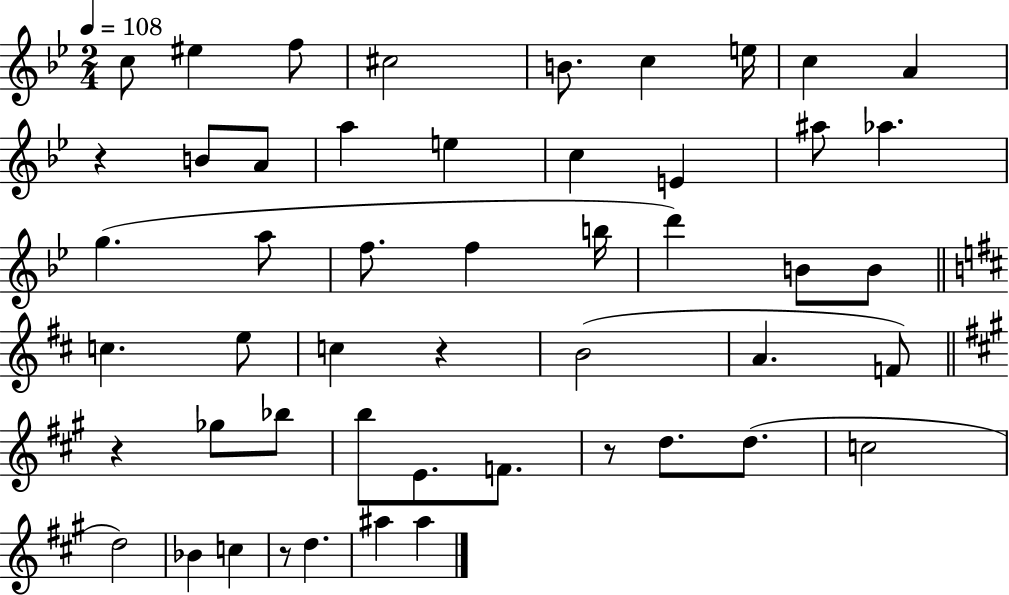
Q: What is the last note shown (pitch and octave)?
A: A#5